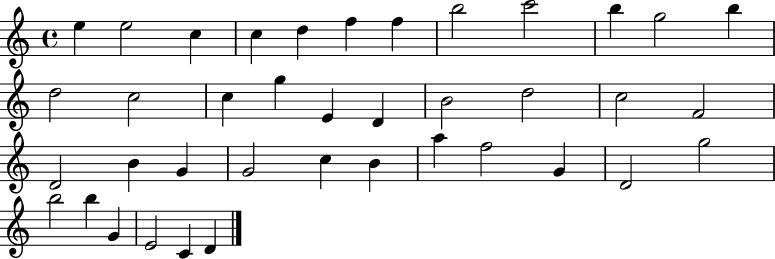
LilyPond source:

{
  \clef treble
  \time 4/4
  \defaultTimeSignature
  \key c \major
  e''4 e''2 c''4 | c''4 d''4 f''4 f''4 | b''2 c'''2 | b''4 g''2 b''4 | \break d''2 c''2 | c''4 g''4 e'4 d'4 | b'2 d''2 | c''2 f'2 | \break d'2 b'4 g'4 | g'2 c''4 b'4 | a''4 f''2 g'4 | d'2 g''2 | \break b''2 b''4 g'4 | e'2 c'4 d'4 | \bar "|."
}